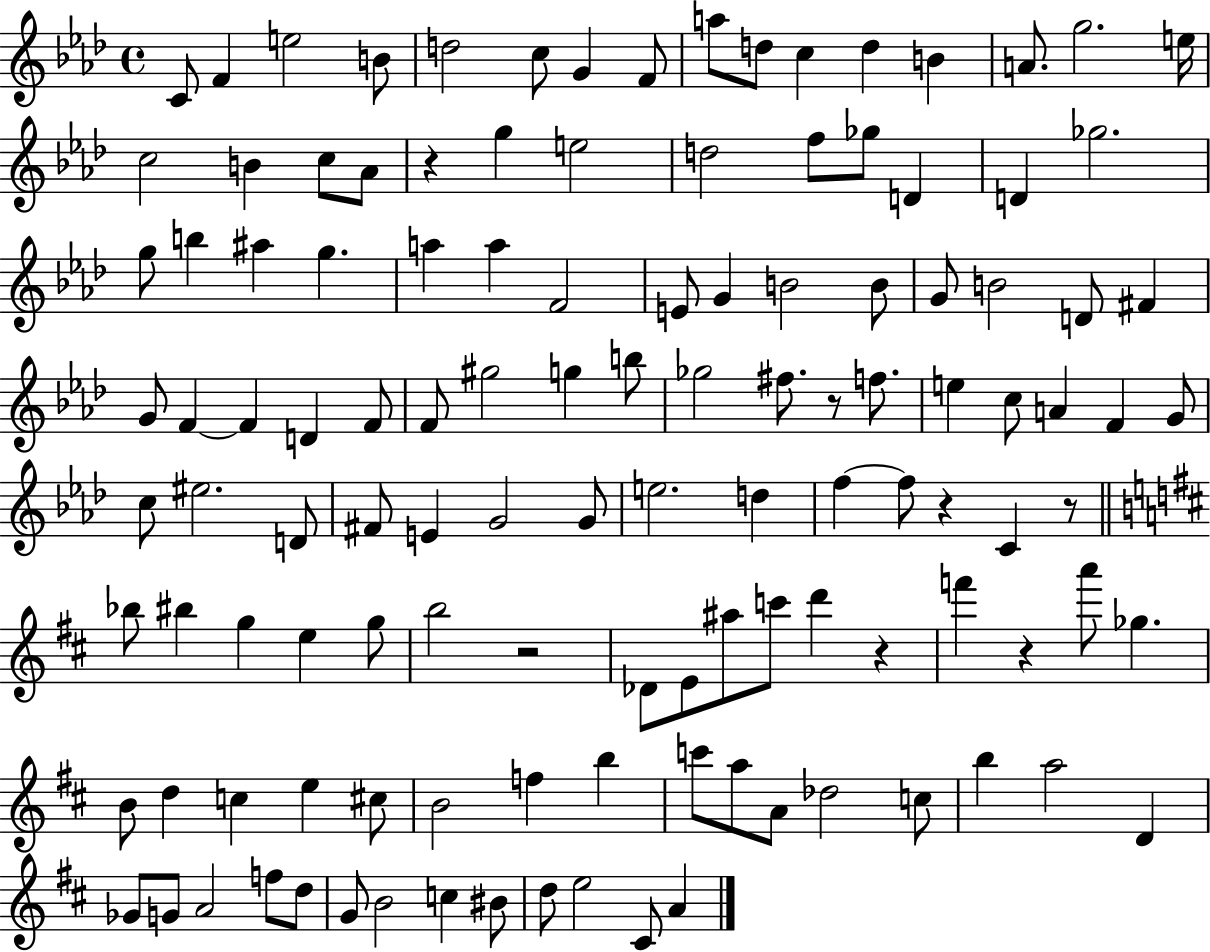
X:1
T:
M:C
L:1/8
K:Ab
C F2 =e4 =B | =d4 c G2 F | =a =d c2 =d2 =B2 | =A3/2 g6 =e/2 |
c4 =B2 c A | z2 g2 =e4 | =d4 f _g =D2 | =D2 _g6 |
g =b2 ^a2 g3 | =a2 =a2 F4 | =E G2 =B4 =B | G =B4 =D ^F2 |
G F2- F2 =D2 F | F ^g4 =g2 =b | _g4 ^f3/2 z =f3/2 | =e2 c =A2 F2 G |
c ^e6 =D | ^F =E2 G4 G | =e6 =d2 | f2- f z2 C2 z ||
K:Bm
_b ^b2 g2 e2 g | b4 z4 | _D E ^a =c' =d'2 z2 | =f'2 z2 a' _g3 |
B d2 =c2 e2 ^c | B4 =f2 b2 | =c' a A _d4 =c | b2 a4 D2 |
_G =G A4 =f d | G B4 =c2 ^B | d e4 C A2 |]